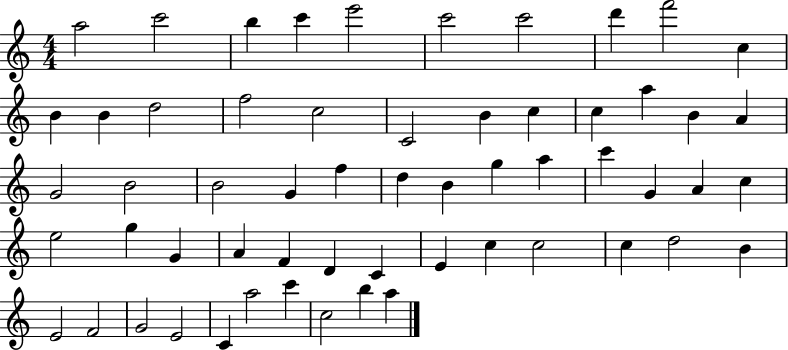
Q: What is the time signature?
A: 4/4